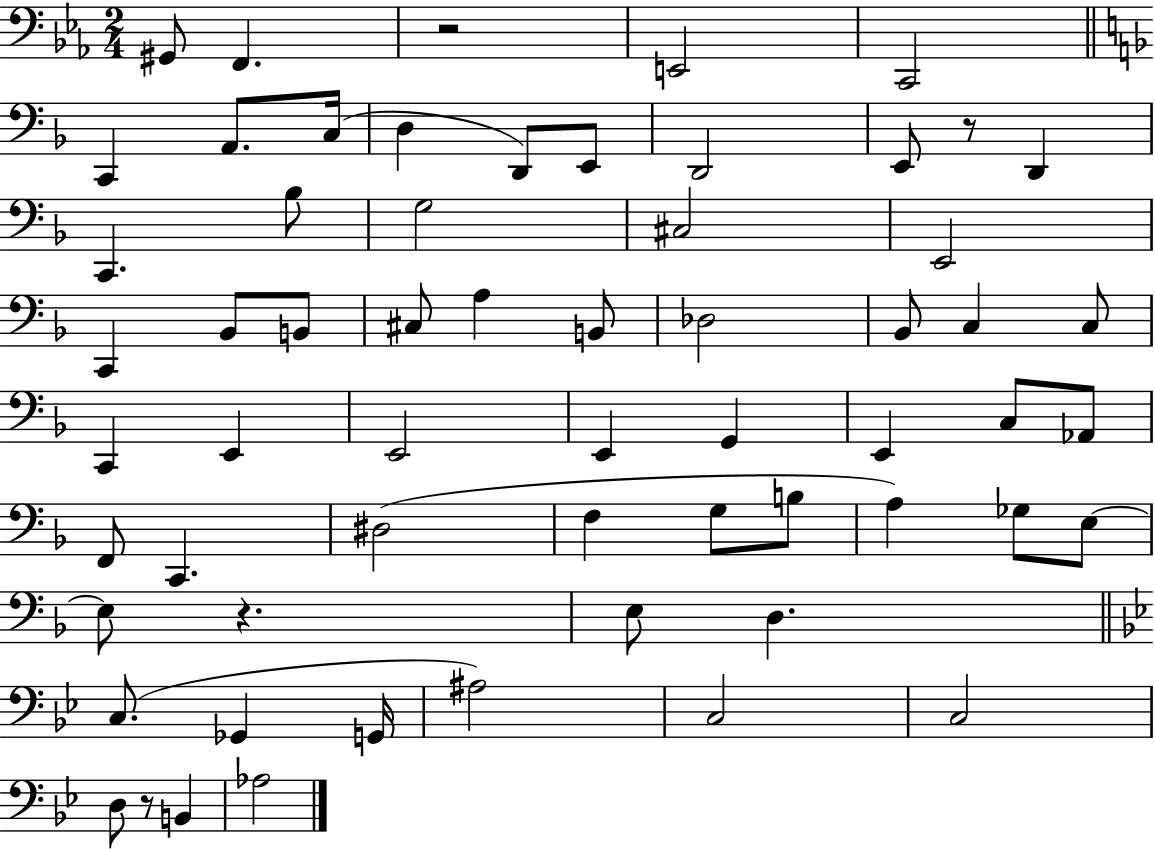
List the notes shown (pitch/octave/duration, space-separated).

G#2/e F2/q. R/h E2/h C2/h C2/q A2/e. C3/s D3/q D2/e E2/e D2/h E2/e R/e D2/q C2/q. Bb3/e G3/h C#3/h E2/h C2/q Bb2/e B2/e C#3/e A3/q B2/e Db3/h Bb2/e C3/q C3/e C2/q E2/q E2/h E2/q G2/q E2/q C3/e Ab2/e F2/e C2/q. D#3/h F3/q G3/e B3/e A3/q Gb3/e E3/e E3/e R/q. E3/e D3/q. C3/e. Gb2/q G2/s A#3/h C3/h C3/h D3/e R/e B2/q Ab3/h